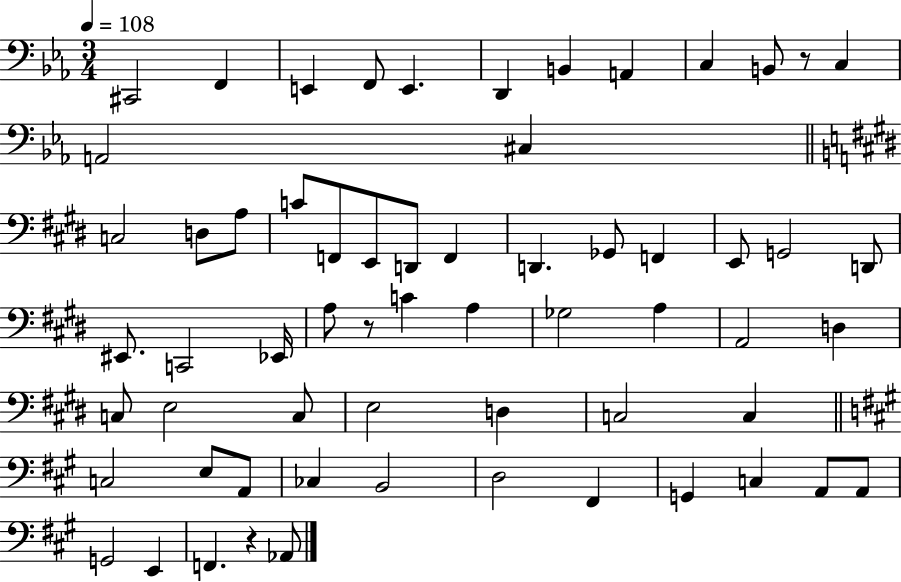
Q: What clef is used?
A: bass